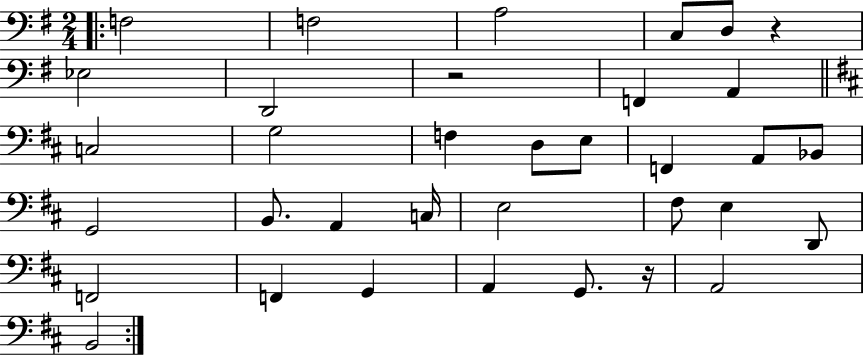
{
  \clef bass
  \numericTimeSignature
  \time 2/4
  \key g \major
  \repeat volta 2 { \bar ".|:" f2 | f2 | a2 | c8 d8 r4 | \break ees2 | d,2 | r2 | f,4 a,4 | \break \bar "||" \break \key b \minor c2 | g2 | f4 d8 e8 | f,4 a,8 bes,8 | \break g,2 | b,8. a,4 c16 | e2 | fis8 e4 d,8 | \break f,2 | f,4 g,4 | a,4 g,8. r16 | a,2 | \break b,2 | }
}